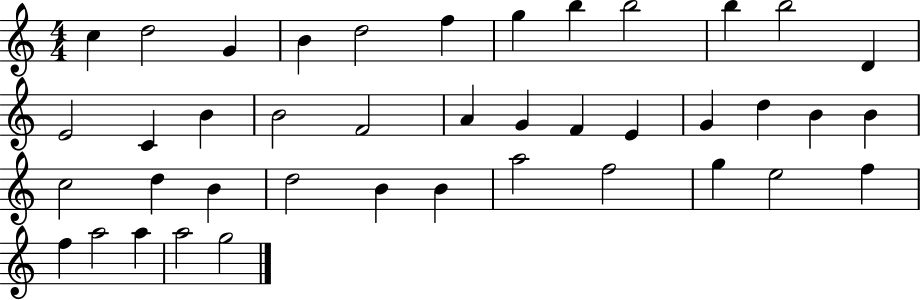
C5/q D5/h G4/q B4/q D5/h F5/q G5/q B5/q B5/h B5/q B5/h D4/q E4/h C4/q B4/q B4/h F4/h A4/q G4/q F4/q E4/q G4/q D5/q B4/q B4/q C5/h D5/q B4/q D5/h B4/q B4/q A5/h F5/h G5/q E5/h F5/q F5/q A5/h A5/q A5/h G5/h